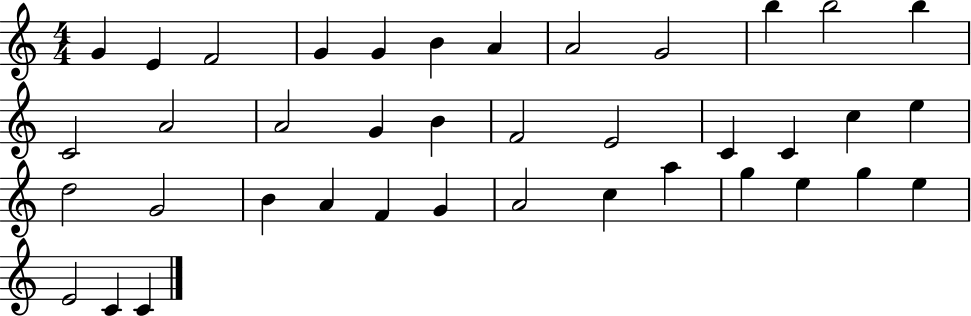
G4/q E4/q F4/h G4/q G4/q B4/q A4/q A4/h G4/h B5/q B5/h B5/q C4/h A4/h A4/h G4/q B4/q F4/h E4/h C4/q C4/q C5/q E5/q D5/h G4/h B4/q A4/q F4/q G4/q A4/h C5/q A5/q G5/q E5/q G5/q E5/q E4/h C4/q C4/q